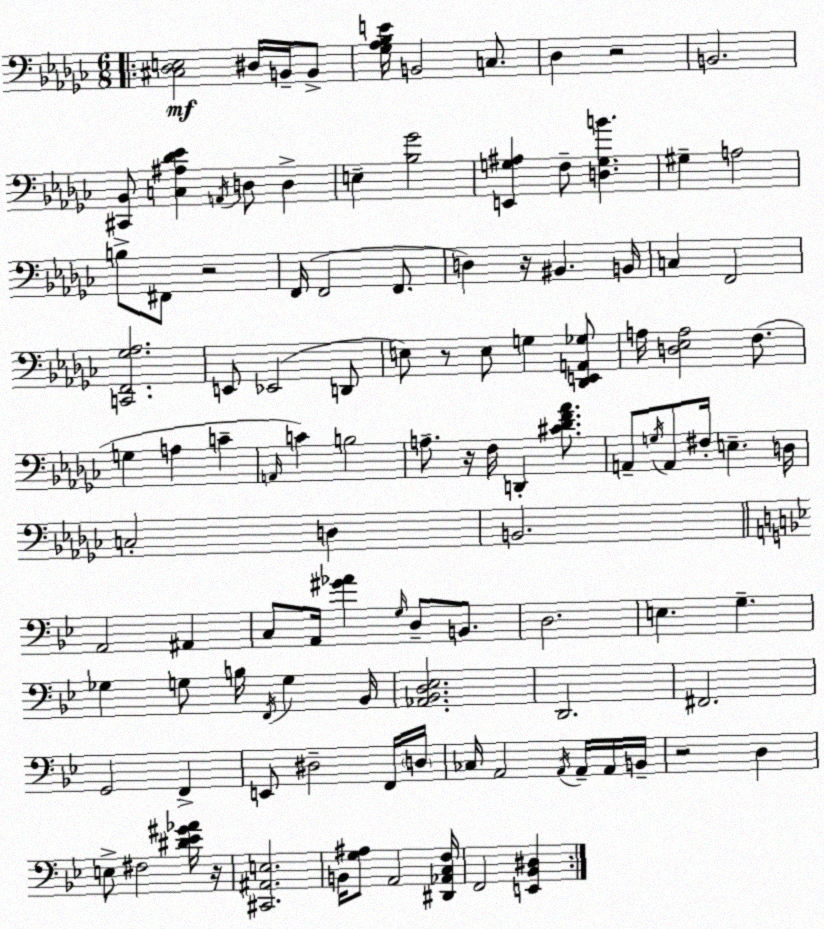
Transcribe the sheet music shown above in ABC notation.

X:1
T:
M:6/8
L:1/8
K:Ebm clef=bass
|: !mf![^C,D,=E,]4 ^D,/2 !tenuto!=B,,/2 !accent!=B,, | [G,A,B,=E]/2 =B,,4 =C,3/2 | D,2 z4 | =B,,6 |
[^C,,B,,] [=C,^A,DE]2 {/=A,,/2} =D, !accent!=D,2 | !tenuto!=E,2 [B,G]4 | [=E,,=G,^A,]2 !tenuto!F, [=D,=G,=B]3 | !tenuto!^G,2 =A,4 |
!accent!=B, ^F,, z4 | (F,,/2 F,,4 F,,3/2 | =D,2) z/2 ^B,,3 =B,,/2 | =C,2 F,,4 |
[=C,,F,,G,A,]6 | =E,, (_E,,4 =D,, | =E,) z =E, =G,2 [D,,=E,,=A,,_G,] | =A,/2 [=D,E,=A,]4 (F,3/2 |
=G,2 =A,2 !tenuto!=C2 | {=A,,/2} =C2) =B,4 | !tenuto!=A,3/2 z/2 F,/2 .=D,,2 [^C_DF_A]3/2 | !tenuto!=A,, {/=G,/2} =A,, .^F,/2 !tenuto!=E,3 =D,/2 |
.=C,4 =D,2 | =B,,6 ||
K:Gm clef=bass
A,,4 ^A,,2 | C, A,,/2 [^G_A]2 {=G,/2} !tenuto!D, =B,,3/2 | D,6 | =E,3 !tenuto!G,3 |
_G,2 =G, =B,/2 {/F,,/2} =G,2 _B,,/2 | [_A,,B,,D,E,]6 | D,,6 | ^F,,6 |
G,,4 !accent!F,,2 | =E,, !tenuto!^D,4 F,,/2 =D,/2 | _C,/2 A,,4 {/A,,/2} !tenuto!A,,/2 A,,/2 !tenuto!=B,,/2 | z4 D,2 |
!accent!=E, ^F,4 [^D_E^G_A]/2 z/2 | [^C,,^A,,=E,]6 | =B,,/2 [G,^A,] =A,,4 [^D,,_A,,C,F,]/2 | F,,4 [=E,,B,,^D,]2 :|